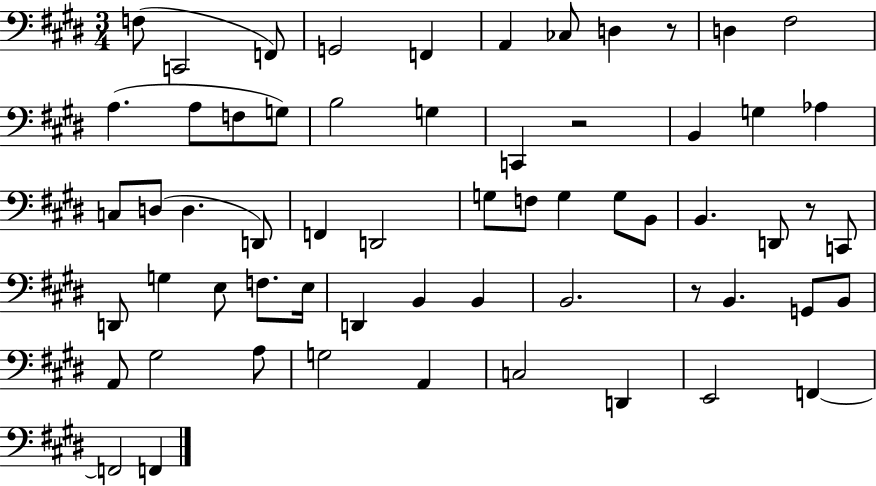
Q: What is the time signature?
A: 3/4